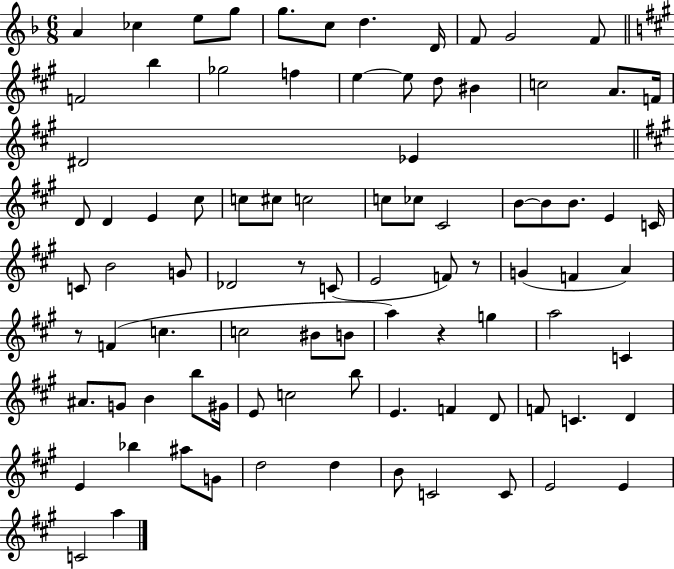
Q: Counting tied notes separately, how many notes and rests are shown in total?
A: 89